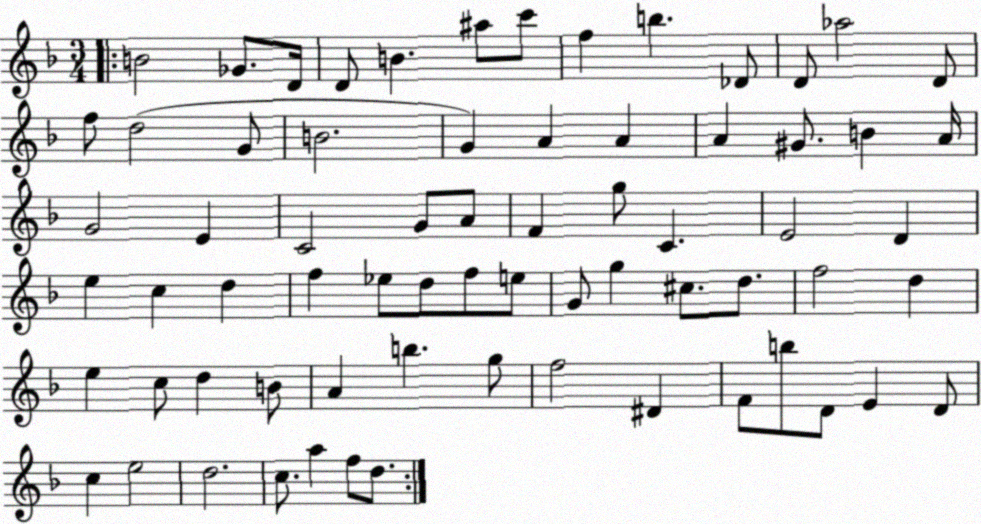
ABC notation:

X:1
T:
M:3/4
L:1/8
K:F
|: =B4 _G3/2 D/2 | D =B3 ^a c' | f2 =b3 _D | D _a4 D |
f (d4 G | =B6 | G2) A2 A2 | A2 ^G3/2 =B2 A/2 |
G4 E2 | C4 G A | F2 g C3 | E4 D2 |
e2 c2 d2 | f2 _e d f =e | G g2 ^c3/2 d3/2 | f4 d2 |
e2 c d2 =B | A2 =b3 g | f4 ^D2 | F =b D E2 D |
c2 e4 | d6 | c3/2 a2 f d3/2 :|